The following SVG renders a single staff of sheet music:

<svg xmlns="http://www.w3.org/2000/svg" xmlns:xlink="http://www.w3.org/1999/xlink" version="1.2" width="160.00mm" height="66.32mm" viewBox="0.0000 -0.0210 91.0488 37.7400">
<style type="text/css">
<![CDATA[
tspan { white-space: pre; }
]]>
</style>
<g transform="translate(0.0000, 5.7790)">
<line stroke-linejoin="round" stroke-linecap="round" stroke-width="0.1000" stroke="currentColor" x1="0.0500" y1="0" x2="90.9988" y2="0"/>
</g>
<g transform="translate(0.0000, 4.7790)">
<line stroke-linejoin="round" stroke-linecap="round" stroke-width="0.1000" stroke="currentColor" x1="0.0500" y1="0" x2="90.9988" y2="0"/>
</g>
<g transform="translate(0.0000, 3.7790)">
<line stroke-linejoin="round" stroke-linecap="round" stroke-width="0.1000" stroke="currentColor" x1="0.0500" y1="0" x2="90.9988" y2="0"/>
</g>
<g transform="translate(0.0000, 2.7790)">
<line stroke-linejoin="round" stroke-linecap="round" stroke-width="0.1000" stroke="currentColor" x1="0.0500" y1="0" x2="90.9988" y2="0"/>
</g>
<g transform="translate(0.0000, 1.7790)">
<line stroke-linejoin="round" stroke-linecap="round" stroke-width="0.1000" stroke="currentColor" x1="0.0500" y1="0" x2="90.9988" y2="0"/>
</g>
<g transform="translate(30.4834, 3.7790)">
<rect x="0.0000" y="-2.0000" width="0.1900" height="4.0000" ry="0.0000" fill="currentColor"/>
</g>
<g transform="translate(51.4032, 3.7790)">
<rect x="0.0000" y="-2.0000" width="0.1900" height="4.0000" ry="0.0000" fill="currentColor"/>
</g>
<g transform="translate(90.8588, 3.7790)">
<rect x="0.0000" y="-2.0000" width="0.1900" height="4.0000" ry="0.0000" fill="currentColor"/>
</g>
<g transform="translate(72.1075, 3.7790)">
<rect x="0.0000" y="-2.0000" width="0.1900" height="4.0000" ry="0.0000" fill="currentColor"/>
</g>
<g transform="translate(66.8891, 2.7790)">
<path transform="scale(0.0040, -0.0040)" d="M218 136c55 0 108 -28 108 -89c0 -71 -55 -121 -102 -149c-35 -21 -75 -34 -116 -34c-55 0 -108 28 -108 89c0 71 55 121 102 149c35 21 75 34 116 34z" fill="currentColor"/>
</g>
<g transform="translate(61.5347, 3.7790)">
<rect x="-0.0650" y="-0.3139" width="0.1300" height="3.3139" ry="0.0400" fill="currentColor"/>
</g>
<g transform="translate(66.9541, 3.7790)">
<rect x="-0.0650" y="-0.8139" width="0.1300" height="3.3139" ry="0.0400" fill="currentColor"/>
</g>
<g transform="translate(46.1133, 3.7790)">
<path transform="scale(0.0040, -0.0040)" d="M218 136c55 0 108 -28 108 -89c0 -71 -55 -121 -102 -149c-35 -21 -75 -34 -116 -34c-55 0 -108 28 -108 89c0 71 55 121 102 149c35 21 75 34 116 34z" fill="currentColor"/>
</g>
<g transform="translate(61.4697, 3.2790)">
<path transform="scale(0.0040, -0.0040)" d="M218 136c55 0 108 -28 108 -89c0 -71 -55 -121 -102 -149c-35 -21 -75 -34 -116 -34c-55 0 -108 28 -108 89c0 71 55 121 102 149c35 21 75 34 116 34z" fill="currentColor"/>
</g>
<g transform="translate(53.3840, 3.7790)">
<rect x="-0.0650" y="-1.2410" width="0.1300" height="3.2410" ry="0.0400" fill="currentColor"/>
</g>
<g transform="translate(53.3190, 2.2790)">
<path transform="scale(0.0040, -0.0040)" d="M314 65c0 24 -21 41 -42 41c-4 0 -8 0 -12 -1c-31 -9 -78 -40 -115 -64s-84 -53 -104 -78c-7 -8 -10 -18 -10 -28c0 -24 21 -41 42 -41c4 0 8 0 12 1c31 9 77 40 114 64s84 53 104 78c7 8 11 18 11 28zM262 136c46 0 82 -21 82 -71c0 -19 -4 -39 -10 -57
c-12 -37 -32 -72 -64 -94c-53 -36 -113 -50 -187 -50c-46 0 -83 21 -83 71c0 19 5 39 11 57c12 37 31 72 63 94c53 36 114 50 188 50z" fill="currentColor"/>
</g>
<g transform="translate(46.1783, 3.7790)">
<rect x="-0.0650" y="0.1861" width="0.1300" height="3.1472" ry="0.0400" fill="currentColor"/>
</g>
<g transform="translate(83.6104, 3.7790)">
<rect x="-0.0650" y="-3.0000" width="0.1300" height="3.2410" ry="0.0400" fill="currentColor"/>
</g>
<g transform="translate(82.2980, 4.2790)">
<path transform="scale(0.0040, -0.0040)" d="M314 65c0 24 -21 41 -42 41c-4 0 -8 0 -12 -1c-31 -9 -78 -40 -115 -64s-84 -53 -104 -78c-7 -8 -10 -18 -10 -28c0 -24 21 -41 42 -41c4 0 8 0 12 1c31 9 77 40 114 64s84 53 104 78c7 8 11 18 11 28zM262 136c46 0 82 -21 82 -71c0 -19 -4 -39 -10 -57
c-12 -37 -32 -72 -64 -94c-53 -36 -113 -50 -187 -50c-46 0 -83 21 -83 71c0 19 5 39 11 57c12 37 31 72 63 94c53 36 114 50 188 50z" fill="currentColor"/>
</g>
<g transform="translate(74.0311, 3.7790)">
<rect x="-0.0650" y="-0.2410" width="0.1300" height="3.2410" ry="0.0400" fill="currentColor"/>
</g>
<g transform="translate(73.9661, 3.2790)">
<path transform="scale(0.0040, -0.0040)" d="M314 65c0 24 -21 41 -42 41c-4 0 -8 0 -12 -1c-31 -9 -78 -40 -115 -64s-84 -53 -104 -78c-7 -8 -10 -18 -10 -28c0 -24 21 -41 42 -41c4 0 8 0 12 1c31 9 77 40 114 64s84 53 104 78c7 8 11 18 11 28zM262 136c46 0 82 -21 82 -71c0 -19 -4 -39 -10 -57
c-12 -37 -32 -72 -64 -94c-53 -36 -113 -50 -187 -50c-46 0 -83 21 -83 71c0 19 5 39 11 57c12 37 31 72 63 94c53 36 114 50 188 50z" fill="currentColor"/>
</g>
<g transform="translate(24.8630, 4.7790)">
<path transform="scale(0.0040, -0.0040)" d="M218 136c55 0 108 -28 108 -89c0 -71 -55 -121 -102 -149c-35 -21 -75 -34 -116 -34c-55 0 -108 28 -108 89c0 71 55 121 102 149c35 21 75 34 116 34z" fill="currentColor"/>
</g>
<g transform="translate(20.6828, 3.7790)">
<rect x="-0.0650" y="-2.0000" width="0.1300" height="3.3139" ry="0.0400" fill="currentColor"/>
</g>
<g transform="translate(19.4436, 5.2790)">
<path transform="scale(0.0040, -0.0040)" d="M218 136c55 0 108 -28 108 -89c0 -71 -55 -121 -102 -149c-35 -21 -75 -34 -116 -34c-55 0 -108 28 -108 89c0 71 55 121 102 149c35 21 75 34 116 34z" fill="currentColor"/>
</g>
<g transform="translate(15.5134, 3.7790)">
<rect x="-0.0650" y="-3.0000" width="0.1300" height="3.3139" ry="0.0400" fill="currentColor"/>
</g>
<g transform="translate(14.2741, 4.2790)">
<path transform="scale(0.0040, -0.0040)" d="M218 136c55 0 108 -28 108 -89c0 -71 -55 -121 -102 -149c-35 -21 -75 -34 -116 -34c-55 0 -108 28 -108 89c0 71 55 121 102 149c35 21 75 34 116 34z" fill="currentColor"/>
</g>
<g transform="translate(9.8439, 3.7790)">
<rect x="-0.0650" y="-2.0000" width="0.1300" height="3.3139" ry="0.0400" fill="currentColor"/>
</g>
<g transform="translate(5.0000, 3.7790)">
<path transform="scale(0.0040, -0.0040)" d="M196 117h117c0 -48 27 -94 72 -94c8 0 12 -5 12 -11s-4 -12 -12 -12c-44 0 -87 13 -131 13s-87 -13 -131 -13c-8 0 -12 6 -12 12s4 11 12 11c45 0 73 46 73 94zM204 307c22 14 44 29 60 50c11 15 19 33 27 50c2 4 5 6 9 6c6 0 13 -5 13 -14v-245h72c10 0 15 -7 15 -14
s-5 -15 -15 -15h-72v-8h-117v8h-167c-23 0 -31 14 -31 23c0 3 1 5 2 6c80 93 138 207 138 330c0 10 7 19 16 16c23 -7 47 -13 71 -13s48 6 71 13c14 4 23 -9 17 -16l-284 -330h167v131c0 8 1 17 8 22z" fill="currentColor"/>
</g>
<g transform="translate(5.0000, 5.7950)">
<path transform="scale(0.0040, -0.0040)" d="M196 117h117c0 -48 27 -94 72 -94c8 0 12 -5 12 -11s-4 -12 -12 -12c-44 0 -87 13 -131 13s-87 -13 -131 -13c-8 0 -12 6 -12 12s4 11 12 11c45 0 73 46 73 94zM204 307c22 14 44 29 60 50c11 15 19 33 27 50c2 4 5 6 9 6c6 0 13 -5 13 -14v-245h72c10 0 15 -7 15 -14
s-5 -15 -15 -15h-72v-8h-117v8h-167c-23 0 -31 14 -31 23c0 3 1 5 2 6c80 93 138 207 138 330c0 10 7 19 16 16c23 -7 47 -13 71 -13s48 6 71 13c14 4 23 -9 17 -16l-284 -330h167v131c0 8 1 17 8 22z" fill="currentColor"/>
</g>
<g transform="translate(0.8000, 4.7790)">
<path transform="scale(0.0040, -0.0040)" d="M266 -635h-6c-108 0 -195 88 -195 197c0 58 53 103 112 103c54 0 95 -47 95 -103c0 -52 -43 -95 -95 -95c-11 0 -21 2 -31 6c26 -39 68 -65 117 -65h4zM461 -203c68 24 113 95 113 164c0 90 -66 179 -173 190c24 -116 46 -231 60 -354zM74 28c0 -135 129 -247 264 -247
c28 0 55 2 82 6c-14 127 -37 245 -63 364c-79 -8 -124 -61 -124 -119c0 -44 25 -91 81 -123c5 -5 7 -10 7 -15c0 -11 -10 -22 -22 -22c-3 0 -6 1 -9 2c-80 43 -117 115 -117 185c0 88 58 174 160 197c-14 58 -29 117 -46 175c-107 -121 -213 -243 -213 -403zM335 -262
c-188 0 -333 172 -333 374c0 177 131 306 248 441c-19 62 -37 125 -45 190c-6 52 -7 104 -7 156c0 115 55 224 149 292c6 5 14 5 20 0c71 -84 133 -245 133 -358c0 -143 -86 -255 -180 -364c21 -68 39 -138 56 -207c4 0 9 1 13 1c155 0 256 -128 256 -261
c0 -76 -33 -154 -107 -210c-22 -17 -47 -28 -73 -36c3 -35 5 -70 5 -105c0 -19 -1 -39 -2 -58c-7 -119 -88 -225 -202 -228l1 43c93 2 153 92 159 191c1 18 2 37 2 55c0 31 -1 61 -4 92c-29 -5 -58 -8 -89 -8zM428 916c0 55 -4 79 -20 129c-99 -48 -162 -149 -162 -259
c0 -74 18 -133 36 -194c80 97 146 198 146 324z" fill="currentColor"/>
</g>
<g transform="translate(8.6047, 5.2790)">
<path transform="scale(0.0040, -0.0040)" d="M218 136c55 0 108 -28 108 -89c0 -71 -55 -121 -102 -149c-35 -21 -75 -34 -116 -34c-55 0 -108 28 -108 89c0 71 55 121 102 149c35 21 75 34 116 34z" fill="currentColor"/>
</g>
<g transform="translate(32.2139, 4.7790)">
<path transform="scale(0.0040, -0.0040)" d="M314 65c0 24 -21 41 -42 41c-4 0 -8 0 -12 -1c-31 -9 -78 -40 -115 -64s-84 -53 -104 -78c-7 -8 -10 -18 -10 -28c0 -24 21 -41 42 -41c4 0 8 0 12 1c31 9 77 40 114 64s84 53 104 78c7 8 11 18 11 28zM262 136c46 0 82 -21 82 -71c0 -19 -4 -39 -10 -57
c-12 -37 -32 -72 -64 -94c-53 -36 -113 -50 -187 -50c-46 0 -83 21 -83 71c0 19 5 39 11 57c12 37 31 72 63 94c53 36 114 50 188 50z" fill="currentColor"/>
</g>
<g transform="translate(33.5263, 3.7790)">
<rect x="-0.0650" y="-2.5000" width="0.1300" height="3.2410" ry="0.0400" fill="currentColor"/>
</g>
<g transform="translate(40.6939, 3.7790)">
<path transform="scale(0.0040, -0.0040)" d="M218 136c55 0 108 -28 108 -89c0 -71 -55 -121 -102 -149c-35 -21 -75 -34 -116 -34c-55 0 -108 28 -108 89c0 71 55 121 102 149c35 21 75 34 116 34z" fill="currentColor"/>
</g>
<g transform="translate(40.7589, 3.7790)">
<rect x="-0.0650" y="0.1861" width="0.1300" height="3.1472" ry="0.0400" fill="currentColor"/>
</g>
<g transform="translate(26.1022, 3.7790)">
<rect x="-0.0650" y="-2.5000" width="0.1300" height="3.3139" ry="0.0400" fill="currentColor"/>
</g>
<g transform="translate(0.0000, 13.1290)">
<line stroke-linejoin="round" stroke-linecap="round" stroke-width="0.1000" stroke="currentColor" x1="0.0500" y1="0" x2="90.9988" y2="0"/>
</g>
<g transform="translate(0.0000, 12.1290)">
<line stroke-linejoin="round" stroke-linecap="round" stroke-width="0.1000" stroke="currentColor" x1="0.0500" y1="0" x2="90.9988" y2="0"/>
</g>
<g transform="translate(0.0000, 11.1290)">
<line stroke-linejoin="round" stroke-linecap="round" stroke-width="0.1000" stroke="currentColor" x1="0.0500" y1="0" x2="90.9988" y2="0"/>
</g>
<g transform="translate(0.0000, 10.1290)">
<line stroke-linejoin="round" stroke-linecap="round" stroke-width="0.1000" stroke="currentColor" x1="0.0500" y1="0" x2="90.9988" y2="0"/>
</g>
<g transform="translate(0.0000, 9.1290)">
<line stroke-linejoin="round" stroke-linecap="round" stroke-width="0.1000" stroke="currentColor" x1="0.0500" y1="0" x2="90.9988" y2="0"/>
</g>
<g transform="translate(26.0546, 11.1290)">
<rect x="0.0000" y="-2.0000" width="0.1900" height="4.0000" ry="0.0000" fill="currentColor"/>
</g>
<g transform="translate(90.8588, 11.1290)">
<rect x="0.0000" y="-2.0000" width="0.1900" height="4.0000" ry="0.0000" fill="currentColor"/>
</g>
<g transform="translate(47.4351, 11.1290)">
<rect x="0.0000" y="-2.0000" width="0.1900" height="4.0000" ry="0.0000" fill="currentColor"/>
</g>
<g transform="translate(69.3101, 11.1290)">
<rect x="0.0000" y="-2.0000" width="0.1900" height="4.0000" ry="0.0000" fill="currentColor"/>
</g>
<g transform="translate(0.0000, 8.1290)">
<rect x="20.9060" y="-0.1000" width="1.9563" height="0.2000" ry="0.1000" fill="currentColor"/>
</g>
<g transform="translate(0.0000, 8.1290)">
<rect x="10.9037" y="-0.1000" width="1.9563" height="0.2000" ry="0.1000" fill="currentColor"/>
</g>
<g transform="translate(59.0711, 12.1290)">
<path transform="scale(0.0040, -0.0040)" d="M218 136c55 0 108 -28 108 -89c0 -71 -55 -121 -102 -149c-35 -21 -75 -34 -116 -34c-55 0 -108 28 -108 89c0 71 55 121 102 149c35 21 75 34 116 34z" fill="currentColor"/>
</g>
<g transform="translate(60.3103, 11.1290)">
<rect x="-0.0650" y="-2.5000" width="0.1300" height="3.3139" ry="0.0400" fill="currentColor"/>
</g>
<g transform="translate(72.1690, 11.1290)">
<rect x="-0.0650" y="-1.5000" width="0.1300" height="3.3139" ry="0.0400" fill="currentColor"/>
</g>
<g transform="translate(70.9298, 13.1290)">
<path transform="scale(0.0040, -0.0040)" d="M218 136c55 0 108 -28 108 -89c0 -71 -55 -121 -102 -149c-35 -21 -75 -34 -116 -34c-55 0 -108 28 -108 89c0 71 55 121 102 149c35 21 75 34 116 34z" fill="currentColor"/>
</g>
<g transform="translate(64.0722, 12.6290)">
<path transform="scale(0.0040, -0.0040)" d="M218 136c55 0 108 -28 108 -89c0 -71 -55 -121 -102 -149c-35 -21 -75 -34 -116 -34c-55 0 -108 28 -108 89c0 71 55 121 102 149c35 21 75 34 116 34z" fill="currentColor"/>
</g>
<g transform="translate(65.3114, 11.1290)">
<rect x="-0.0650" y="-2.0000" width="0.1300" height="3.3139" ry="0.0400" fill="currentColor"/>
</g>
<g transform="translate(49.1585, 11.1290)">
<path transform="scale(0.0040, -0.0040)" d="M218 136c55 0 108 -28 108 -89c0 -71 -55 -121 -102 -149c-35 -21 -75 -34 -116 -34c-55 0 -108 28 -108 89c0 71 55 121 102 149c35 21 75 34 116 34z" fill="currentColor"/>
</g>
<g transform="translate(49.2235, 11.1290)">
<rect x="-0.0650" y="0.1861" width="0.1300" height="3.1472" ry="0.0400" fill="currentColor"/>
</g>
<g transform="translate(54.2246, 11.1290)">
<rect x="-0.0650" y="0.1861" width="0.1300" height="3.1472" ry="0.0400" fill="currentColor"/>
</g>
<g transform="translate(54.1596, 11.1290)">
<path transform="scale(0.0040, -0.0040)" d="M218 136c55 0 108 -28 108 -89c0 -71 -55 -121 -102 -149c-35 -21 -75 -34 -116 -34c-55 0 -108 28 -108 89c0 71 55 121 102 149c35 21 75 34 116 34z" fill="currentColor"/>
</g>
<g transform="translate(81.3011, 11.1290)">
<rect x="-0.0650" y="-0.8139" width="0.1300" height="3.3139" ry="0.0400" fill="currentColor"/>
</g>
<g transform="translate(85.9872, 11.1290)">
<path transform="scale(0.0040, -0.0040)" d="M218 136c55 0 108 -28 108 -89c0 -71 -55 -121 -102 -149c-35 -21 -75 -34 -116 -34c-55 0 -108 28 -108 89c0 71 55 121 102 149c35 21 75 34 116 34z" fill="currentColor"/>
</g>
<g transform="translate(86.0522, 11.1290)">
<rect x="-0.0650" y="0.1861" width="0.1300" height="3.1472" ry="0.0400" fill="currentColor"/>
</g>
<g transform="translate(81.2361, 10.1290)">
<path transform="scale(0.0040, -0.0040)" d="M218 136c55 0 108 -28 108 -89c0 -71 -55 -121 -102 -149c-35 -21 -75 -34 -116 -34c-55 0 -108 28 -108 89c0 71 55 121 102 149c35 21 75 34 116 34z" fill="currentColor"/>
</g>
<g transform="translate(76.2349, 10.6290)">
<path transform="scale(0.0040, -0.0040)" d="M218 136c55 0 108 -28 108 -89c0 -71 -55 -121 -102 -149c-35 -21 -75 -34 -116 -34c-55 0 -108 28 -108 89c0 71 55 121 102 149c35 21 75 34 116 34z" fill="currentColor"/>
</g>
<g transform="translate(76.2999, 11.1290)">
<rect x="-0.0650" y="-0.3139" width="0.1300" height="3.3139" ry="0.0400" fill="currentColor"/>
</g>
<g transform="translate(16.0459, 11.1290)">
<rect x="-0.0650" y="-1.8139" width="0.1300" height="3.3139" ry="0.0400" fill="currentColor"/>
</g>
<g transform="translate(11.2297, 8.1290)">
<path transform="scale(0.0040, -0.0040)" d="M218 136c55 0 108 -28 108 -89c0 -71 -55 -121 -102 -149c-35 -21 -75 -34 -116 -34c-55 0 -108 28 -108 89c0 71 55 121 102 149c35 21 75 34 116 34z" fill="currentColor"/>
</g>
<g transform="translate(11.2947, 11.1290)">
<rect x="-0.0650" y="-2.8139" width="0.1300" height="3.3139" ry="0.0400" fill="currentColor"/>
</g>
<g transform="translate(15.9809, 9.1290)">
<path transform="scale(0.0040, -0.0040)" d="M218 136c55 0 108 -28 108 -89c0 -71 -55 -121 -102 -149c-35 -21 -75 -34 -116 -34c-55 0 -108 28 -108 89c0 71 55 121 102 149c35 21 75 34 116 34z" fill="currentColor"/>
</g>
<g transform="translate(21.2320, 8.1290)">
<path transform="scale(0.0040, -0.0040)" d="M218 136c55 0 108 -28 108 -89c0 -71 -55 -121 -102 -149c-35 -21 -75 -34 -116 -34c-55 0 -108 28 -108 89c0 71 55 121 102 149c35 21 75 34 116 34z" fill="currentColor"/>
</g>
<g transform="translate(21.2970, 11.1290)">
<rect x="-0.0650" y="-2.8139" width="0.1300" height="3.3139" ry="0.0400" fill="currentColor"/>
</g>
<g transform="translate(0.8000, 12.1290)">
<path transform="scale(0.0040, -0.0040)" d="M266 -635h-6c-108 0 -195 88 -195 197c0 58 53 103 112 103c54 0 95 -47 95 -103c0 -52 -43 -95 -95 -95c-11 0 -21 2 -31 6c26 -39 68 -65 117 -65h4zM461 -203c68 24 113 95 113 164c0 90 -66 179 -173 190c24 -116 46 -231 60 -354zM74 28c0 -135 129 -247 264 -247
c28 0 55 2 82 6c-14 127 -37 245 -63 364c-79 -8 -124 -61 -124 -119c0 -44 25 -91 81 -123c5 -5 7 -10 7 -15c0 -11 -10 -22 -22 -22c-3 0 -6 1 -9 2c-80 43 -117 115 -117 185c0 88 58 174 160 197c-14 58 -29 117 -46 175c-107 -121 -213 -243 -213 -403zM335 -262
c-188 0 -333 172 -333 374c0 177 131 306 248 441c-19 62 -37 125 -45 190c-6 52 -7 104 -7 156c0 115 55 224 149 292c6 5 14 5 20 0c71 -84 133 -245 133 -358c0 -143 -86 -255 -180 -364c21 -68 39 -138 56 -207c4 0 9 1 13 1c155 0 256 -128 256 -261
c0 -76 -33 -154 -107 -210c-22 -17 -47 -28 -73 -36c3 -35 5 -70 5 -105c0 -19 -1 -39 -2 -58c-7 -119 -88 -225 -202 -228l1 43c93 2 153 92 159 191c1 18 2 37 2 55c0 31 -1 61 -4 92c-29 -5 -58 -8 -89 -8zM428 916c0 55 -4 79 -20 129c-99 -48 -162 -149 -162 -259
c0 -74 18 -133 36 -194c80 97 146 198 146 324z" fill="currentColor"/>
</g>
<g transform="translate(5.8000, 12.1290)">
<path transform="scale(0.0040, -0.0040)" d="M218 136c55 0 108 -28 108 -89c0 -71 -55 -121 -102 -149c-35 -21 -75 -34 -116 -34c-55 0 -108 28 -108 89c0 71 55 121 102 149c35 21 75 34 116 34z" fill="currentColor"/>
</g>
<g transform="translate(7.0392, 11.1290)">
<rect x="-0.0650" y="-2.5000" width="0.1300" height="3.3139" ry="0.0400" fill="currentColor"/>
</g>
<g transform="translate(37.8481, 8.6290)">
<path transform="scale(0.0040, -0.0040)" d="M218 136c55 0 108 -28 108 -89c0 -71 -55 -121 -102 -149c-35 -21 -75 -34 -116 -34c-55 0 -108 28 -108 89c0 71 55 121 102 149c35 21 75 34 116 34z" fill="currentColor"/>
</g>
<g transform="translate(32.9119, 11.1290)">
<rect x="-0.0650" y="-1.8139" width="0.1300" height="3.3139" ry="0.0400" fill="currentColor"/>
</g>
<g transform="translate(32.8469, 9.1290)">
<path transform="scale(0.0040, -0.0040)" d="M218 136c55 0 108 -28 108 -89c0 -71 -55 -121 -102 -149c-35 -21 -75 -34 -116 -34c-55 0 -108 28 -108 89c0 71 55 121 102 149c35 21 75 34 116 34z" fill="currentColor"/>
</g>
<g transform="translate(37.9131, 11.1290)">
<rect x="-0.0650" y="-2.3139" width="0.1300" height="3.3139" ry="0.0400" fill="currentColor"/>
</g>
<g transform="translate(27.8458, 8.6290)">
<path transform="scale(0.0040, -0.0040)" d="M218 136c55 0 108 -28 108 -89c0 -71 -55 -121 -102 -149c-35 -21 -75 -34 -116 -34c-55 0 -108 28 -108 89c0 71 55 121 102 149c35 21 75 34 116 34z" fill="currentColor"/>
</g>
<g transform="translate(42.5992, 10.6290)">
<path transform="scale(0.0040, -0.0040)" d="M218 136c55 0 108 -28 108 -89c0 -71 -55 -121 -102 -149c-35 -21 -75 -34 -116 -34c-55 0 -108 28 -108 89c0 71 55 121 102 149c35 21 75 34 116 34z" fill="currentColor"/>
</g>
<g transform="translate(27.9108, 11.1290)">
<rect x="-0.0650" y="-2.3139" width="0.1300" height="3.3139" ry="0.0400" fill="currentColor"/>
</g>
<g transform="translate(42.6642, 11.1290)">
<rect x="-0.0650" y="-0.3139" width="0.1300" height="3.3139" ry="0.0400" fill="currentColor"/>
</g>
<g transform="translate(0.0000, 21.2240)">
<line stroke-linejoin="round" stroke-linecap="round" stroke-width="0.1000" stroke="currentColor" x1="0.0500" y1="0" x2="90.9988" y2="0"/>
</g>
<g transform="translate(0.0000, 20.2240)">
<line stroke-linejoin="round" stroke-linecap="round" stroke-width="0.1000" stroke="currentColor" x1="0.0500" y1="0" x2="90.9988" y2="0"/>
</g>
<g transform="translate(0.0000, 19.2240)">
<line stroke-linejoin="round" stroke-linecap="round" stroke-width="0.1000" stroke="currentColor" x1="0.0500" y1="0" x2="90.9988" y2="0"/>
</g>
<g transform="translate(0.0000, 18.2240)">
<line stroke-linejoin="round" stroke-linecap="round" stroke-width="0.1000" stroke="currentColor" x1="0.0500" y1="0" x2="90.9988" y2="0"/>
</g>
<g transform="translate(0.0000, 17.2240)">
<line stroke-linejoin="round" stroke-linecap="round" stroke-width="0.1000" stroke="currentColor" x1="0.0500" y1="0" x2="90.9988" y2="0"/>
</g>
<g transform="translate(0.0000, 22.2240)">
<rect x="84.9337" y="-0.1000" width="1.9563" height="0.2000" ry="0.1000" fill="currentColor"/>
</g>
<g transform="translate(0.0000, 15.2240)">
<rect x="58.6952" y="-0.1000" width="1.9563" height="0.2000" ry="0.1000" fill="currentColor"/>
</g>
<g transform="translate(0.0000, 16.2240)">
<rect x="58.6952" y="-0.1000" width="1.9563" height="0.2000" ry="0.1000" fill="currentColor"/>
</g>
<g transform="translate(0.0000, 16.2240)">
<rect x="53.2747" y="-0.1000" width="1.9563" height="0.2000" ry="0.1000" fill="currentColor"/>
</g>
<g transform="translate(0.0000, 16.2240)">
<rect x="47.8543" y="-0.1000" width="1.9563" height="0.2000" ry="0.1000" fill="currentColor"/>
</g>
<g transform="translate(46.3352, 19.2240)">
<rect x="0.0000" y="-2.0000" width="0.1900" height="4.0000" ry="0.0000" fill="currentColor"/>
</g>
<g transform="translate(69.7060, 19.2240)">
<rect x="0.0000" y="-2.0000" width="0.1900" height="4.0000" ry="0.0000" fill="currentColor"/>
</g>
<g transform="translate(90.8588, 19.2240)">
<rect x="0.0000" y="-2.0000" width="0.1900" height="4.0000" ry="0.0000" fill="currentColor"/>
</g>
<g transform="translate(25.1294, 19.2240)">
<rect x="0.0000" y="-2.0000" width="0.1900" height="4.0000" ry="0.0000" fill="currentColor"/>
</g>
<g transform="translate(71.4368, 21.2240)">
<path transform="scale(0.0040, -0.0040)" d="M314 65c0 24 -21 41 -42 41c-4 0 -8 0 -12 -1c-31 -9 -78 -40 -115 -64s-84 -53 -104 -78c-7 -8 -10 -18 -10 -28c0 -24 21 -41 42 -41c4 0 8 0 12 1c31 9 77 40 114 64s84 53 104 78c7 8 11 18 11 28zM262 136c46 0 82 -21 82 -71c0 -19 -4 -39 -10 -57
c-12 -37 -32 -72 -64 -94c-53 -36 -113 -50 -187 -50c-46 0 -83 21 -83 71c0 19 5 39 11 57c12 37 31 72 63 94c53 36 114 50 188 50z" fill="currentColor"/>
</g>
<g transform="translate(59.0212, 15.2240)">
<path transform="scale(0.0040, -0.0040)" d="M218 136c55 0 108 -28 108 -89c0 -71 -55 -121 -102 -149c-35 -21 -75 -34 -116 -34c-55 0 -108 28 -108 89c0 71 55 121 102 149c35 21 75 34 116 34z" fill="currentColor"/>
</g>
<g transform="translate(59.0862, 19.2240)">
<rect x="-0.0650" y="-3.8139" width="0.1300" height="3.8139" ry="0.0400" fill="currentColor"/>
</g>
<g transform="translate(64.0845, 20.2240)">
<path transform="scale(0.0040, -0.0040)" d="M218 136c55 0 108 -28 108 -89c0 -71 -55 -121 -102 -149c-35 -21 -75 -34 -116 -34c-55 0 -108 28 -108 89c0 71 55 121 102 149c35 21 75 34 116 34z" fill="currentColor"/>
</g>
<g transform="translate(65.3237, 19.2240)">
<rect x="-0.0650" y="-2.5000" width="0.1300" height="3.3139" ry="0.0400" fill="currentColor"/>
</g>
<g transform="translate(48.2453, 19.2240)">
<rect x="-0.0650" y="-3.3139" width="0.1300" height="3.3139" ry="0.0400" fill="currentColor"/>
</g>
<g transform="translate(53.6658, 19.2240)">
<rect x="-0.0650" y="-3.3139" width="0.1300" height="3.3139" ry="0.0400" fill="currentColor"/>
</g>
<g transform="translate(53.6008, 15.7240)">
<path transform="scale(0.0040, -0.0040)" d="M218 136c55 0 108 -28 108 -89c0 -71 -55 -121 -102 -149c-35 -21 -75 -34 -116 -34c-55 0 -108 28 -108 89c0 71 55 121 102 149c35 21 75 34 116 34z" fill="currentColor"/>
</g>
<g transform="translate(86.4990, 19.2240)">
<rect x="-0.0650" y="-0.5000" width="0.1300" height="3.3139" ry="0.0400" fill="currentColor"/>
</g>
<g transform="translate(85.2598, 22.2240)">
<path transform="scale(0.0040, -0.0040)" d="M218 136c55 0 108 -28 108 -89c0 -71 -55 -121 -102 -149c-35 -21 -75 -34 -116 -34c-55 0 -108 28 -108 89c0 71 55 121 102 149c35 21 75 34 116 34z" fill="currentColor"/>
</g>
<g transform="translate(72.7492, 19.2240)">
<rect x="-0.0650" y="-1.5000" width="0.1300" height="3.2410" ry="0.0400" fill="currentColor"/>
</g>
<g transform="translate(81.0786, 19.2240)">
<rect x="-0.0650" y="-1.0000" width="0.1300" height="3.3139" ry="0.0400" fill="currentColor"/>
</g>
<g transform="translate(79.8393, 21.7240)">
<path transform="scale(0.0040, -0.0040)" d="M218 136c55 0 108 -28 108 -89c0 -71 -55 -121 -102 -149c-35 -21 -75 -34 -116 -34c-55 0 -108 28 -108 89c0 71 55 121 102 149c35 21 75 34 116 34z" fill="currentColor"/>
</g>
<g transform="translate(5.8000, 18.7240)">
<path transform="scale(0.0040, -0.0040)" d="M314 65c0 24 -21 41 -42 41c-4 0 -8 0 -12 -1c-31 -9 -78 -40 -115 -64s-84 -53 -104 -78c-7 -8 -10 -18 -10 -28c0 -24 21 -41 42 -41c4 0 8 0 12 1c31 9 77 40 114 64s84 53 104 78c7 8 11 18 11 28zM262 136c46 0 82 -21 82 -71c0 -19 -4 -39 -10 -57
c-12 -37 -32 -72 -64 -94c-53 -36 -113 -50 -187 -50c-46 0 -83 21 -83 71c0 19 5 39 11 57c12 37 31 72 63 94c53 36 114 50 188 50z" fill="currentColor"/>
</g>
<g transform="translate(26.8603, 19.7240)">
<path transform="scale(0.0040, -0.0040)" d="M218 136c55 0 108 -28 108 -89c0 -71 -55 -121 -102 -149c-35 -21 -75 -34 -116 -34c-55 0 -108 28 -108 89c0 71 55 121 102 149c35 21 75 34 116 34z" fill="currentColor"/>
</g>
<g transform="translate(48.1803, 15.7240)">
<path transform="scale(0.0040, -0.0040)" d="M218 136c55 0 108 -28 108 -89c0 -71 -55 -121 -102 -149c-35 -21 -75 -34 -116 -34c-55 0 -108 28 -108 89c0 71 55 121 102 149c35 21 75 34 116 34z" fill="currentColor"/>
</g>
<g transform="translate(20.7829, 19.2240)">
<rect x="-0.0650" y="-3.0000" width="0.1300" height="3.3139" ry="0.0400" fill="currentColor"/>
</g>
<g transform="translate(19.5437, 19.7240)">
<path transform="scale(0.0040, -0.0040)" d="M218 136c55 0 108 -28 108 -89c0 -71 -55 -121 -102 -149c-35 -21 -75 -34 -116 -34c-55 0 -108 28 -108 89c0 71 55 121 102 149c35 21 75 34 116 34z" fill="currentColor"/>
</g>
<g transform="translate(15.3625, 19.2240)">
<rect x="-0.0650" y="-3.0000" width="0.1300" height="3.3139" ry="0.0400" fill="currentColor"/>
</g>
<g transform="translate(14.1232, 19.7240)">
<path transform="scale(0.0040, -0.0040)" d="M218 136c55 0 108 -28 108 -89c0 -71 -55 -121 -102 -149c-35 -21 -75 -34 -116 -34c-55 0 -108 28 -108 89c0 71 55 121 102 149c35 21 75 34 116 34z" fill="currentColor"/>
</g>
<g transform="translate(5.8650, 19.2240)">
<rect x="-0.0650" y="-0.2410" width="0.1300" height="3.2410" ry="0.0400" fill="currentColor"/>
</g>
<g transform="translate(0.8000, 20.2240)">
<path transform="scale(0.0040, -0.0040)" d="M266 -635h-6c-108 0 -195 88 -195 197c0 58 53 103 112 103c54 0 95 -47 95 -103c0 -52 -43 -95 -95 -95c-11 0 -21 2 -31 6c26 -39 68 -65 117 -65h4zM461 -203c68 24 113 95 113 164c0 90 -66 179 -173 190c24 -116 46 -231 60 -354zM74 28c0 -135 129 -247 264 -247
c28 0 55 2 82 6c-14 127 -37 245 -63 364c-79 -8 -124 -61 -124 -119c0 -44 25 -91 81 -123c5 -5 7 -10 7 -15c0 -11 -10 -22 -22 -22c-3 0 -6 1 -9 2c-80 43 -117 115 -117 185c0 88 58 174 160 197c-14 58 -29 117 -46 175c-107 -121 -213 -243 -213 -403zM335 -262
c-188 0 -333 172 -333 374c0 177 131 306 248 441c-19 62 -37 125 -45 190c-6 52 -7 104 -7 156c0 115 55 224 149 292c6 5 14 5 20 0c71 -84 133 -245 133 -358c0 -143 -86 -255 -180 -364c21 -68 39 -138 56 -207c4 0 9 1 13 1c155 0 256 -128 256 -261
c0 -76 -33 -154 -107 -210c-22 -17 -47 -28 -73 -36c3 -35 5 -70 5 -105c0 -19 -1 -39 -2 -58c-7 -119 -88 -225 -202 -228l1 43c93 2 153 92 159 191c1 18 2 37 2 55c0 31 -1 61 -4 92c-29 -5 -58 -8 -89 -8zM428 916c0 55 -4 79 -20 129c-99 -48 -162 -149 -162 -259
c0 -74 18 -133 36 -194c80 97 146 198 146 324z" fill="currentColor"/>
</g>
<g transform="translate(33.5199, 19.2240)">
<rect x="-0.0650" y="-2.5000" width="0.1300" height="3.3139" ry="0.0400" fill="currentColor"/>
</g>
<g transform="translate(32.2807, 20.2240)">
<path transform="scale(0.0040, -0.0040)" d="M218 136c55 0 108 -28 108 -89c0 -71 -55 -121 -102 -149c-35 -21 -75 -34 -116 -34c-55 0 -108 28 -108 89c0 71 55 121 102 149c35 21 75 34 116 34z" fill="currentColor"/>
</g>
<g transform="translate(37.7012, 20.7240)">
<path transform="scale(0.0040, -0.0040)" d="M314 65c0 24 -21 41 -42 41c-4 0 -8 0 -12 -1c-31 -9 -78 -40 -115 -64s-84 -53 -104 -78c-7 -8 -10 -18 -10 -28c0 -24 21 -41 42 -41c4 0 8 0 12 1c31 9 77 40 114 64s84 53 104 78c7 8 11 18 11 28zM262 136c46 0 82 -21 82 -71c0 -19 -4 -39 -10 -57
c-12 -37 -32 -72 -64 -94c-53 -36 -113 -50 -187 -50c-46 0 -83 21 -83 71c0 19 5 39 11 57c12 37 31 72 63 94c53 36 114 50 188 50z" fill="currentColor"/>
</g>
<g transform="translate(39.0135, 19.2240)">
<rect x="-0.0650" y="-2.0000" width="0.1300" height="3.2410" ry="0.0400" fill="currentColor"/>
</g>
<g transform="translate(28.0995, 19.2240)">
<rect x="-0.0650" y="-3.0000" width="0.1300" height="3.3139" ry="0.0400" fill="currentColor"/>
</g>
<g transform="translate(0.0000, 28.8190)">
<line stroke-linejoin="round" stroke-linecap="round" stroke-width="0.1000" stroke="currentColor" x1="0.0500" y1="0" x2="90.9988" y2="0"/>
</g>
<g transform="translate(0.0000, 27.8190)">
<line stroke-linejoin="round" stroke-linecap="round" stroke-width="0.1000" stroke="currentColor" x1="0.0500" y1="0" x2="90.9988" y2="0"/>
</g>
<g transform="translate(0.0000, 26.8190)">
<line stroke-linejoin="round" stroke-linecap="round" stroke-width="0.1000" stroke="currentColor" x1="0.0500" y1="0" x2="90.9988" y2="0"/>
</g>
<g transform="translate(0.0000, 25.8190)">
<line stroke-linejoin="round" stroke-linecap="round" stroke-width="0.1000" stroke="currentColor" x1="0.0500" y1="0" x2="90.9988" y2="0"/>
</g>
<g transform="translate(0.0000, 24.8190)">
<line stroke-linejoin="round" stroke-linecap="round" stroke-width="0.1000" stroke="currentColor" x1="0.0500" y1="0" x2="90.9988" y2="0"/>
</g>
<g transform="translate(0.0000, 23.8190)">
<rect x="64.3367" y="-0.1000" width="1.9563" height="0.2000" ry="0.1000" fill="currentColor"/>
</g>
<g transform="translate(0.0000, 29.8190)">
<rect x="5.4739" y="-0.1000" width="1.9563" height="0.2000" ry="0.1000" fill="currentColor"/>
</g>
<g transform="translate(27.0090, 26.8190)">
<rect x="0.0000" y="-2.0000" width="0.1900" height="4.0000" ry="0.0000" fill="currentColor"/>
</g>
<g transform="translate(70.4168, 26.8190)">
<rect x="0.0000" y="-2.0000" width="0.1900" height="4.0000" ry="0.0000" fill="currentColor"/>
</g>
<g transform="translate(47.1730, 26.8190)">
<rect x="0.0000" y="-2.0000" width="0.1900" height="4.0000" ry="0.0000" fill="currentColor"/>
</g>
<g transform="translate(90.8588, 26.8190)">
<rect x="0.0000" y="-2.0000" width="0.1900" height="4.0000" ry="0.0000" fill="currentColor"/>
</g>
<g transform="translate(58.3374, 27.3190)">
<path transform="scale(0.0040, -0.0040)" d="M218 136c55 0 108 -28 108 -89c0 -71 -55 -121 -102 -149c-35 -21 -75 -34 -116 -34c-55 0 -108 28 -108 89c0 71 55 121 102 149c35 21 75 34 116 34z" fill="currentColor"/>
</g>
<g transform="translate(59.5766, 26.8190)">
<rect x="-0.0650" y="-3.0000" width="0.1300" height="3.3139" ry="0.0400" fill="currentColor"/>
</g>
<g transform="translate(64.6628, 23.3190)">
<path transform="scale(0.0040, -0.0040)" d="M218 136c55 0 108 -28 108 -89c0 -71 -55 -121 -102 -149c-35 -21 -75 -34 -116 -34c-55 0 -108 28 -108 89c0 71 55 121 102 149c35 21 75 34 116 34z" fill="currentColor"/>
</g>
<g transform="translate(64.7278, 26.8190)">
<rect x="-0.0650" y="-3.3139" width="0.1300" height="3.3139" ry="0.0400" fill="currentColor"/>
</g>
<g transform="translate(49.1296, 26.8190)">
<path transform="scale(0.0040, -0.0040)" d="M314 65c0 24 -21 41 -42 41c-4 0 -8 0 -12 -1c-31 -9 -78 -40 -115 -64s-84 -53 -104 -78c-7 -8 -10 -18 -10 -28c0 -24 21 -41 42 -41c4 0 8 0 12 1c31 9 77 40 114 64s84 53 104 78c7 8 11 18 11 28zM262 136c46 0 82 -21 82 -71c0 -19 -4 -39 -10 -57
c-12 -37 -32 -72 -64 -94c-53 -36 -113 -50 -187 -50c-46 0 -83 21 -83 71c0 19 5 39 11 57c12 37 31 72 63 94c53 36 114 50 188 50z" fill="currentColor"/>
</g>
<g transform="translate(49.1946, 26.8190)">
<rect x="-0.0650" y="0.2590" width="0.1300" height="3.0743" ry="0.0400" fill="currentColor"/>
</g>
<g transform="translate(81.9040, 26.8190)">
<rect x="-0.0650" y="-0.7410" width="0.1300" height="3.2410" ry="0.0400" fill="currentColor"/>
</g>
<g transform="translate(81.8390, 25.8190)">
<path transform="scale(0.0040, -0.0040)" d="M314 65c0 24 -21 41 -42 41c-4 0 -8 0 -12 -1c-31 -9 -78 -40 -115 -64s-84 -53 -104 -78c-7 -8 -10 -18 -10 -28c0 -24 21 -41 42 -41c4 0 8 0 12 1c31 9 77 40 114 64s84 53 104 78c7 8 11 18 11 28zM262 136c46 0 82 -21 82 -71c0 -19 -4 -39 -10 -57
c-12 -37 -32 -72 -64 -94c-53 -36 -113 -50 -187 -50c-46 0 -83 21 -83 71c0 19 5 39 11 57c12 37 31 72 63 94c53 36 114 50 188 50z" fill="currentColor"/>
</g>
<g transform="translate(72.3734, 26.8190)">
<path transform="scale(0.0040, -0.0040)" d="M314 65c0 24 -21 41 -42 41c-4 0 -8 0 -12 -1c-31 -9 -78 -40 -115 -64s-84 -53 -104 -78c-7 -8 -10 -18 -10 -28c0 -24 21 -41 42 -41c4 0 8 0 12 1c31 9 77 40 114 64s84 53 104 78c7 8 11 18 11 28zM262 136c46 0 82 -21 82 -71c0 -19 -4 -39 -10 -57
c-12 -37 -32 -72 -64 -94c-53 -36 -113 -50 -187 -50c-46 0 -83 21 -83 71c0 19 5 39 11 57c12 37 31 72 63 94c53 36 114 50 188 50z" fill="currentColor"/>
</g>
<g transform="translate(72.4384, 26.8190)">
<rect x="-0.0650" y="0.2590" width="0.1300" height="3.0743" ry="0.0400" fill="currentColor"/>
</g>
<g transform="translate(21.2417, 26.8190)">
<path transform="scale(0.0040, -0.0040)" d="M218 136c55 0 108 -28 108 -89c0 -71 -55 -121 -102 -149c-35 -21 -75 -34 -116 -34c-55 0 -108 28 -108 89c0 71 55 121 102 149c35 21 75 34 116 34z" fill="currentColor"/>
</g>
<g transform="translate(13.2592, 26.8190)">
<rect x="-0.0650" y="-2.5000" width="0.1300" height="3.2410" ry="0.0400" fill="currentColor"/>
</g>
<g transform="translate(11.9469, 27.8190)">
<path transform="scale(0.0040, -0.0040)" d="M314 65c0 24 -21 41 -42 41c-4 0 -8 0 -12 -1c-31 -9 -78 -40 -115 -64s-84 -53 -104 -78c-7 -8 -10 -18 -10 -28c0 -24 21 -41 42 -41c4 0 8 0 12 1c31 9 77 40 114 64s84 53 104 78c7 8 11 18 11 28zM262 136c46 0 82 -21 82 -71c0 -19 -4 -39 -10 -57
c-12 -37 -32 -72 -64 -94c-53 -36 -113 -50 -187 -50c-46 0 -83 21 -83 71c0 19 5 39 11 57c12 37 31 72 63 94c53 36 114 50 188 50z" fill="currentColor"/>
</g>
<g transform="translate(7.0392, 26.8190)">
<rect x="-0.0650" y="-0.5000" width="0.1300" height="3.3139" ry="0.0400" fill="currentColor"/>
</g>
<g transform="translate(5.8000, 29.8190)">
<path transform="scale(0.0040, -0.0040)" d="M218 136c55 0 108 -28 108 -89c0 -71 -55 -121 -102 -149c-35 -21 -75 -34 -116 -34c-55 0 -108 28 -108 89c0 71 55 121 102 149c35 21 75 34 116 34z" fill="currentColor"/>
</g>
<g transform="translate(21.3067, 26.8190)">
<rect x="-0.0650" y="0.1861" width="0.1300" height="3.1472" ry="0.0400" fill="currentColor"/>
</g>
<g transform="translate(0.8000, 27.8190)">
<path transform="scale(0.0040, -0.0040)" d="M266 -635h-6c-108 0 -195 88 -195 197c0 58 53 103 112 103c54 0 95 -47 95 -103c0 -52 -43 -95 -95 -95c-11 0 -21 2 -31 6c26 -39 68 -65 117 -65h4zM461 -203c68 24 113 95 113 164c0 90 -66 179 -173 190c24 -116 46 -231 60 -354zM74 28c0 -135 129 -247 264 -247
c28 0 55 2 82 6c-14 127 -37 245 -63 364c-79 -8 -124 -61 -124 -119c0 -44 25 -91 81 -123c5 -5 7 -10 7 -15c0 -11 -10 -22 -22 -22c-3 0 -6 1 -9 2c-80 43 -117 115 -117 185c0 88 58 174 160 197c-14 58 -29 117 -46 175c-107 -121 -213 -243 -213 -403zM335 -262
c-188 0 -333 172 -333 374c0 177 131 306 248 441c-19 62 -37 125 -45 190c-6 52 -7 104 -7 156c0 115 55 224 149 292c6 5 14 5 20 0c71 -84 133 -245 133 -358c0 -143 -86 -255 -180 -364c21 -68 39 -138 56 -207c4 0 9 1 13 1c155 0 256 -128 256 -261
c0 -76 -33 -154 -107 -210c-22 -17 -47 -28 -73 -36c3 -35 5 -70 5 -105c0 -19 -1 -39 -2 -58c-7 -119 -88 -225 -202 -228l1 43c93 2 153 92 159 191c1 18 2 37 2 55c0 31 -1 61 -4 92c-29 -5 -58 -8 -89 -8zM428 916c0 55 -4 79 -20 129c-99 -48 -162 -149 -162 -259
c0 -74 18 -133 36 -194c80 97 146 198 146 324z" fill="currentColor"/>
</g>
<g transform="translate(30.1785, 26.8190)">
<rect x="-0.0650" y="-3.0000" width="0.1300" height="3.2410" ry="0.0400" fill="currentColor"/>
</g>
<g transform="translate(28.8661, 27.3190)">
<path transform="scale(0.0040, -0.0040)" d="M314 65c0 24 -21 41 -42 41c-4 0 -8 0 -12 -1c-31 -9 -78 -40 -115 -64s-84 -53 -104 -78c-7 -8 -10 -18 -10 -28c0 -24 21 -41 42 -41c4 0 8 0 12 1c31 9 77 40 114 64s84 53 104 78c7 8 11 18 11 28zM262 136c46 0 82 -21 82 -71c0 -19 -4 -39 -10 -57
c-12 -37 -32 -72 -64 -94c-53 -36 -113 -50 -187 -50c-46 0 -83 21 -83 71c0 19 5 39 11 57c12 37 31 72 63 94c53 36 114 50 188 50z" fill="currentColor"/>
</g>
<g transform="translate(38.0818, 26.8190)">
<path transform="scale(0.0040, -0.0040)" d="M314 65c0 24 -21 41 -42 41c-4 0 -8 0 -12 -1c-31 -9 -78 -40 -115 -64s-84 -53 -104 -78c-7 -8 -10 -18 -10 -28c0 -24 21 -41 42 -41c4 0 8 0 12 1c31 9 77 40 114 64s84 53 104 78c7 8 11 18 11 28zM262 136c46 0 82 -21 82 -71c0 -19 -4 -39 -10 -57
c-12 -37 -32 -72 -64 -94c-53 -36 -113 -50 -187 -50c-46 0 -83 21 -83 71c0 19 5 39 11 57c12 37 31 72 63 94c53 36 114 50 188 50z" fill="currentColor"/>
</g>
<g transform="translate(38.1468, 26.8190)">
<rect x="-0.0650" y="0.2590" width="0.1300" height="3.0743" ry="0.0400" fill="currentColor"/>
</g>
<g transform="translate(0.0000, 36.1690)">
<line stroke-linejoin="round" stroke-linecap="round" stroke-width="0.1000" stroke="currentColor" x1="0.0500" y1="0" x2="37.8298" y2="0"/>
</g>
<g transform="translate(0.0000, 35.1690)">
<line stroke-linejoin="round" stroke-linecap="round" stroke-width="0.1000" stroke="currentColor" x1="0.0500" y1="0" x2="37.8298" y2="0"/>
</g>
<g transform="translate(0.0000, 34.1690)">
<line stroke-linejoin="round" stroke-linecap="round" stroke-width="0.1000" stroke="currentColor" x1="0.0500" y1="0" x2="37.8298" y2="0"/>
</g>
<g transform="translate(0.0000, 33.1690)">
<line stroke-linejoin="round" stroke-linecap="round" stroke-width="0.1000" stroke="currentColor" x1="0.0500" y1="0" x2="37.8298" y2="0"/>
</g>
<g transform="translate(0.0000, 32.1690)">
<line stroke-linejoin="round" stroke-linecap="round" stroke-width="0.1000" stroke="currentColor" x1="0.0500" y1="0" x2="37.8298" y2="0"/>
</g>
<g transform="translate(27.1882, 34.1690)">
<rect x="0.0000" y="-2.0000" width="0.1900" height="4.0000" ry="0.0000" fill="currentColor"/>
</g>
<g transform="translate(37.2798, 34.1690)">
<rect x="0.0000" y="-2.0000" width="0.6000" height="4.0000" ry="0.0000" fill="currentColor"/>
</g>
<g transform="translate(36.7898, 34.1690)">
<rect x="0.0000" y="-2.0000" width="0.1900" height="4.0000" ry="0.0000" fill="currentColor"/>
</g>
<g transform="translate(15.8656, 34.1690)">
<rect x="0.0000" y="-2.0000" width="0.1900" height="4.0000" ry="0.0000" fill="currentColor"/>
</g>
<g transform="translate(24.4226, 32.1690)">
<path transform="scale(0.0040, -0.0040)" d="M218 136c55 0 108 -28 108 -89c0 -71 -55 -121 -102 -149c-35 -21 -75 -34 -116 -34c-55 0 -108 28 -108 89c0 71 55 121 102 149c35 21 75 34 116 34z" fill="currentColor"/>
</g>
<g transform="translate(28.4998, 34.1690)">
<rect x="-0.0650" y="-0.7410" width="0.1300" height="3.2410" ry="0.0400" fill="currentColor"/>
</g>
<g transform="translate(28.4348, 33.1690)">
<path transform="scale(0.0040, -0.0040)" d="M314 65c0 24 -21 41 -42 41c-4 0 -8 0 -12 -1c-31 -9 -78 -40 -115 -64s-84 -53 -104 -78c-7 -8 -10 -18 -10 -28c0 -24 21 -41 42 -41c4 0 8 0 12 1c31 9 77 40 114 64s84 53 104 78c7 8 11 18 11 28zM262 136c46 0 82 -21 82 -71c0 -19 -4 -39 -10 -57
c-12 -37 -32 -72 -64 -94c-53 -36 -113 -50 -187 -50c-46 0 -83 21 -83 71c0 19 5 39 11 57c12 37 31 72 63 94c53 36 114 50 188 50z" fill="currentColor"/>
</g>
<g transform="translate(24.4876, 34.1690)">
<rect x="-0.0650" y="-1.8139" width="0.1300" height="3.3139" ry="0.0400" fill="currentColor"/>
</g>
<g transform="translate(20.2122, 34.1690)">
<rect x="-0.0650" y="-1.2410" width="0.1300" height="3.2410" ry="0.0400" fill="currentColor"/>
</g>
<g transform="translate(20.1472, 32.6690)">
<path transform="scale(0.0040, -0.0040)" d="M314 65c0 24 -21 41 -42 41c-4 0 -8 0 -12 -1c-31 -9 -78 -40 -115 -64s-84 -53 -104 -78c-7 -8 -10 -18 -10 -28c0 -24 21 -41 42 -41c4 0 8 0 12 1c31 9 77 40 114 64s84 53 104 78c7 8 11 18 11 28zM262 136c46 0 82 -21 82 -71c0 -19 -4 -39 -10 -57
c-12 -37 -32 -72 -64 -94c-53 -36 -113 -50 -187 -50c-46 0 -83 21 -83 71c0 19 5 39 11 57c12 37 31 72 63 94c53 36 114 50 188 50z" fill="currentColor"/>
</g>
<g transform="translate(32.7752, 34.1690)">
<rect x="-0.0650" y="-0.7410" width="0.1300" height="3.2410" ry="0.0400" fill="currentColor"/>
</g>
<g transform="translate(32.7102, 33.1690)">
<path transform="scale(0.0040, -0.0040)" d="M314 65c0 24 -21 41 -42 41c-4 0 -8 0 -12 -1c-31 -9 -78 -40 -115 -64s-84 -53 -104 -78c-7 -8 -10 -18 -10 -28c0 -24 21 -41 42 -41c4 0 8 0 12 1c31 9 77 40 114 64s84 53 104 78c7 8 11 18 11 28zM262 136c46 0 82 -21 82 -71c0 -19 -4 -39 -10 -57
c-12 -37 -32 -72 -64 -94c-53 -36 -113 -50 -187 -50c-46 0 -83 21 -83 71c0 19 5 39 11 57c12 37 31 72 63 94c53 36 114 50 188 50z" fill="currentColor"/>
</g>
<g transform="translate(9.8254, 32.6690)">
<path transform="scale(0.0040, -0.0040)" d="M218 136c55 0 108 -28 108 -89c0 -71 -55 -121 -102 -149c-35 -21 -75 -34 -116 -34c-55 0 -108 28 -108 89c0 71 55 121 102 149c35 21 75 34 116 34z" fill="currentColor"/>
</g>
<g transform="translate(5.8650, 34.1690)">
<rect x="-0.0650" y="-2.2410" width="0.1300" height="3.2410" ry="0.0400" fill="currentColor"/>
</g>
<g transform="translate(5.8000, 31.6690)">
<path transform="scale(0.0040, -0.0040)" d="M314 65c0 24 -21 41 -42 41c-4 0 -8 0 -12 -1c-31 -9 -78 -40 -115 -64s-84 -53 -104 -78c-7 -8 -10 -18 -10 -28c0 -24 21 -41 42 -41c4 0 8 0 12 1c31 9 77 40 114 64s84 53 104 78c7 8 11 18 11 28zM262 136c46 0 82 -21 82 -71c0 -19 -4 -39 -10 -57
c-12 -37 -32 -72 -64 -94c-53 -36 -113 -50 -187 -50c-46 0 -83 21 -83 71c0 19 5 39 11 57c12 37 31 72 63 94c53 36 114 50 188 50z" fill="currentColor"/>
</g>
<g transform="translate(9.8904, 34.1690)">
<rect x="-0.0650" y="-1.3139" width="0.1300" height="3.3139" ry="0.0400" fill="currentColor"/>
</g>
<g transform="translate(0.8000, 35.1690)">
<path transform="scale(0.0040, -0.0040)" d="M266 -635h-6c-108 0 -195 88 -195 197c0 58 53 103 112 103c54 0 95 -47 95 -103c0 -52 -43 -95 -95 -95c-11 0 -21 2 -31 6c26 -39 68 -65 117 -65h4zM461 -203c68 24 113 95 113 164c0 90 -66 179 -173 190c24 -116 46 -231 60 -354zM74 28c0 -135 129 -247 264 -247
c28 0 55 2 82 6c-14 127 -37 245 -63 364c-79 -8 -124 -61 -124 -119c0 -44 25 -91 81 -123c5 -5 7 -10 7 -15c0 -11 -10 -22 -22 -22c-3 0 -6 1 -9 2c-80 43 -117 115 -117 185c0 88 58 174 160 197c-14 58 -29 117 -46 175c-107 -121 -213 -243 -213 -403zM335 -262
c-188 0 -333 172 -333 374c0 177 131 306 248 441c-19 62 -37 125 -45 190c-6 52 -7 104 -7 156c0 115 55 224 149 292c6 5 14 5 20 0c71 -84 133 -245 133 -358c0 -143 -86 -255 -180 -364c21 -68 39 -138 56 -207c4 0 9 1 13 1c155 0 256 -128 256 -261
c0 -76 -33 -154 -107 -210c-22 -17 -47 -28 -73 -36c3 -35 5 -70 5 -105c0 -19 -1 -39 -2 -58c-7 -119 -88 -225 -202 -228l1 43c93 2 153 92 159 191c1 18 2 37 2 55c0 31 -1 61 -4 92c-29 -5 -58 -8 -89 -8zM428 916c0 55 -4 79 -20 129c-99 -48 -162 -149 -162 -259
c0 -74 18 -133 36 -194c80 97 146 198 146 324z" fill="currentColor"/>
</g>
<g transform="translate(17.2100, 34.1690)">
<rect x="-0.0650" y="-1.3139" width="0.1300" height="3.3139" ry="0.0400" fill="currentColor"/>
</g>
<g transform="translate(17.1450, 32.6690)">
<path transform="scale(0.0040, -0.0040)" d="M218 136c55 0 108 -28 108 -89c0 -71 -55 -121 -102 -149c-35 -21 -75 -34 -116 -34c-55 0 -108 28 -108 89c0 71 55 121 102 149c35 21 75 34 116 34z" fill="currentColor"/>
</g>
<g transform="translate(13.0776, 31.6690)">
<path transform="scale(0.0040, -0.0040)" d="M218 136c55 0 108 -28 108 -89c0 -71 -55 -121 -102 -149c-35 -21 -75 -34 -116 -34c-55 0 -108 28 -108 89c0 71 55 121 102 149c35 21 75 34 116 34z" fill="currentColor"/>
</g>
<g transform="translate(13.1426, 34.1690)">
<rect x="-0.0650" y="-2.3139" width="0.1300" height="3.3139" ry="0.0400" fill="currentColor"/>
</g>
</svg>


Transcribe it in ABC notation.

X:1
T:
M:4/4
L:1/8
K:C
F2 A2 F2 G2 | G4 B2 B2 | e4 c2 d2 | c4 A4 |
G2 a2 f2 a2 | g2 f2 g2 c2 | B2 B2 G2 F2 | E2 c2 d2 B2 |
c4 A2 A2 | A2 G2 F4 | b2 b2 c'2 G2 | E4 D2 C2 |
C2 G4 B2 | A4 B4 | B4 A2 b2 | B4 d4 |
g4 e2 g2 | e2 e4 f2 | d4 d4 |]